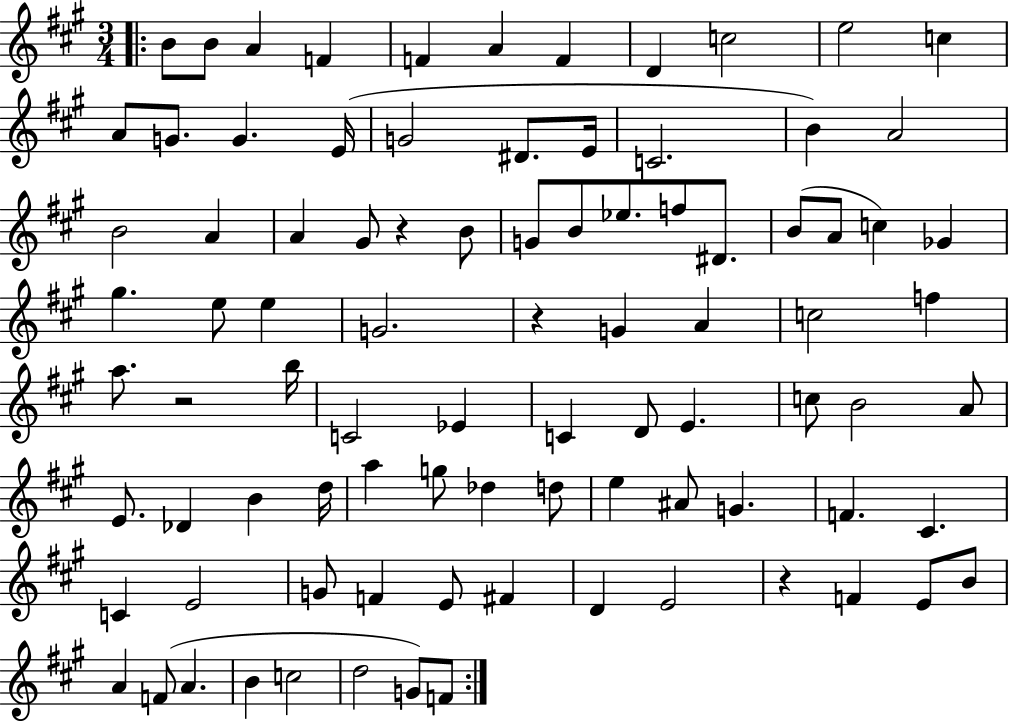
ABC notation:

X:1
T:
M:3/4
L:1/8
K:A
|: B B A2 =F2 | =F2 A2 =F2 | D2 =c4 | e4 =c2 |
A =G3/2 =G3 (E/2 | =G4 ^D3/2 E/2 | =C6 | B2) A4 |
B4 A2 | A2 G z2 B | =G B _e3/2 =f ^D3/2 | (B A =c2) _G2 |
g3 e e2 | =G6 | z2 =G2 A2 | =c4 =f2 |
a3/2 z4 b/2 | =C4 _E2 | =C2 D E3 | =c B4 A |
E3/2 _D2 B2 =d/2 | a2 =g _d2 =d | e2 ^A =G3 | =F3 C3 |
=C2 E4 | =G =F2 E ^F2 | D2 E4 | z2 =F2 E B |
A2 (=F A3 | B2 =c4 | d4 =G) =F :|